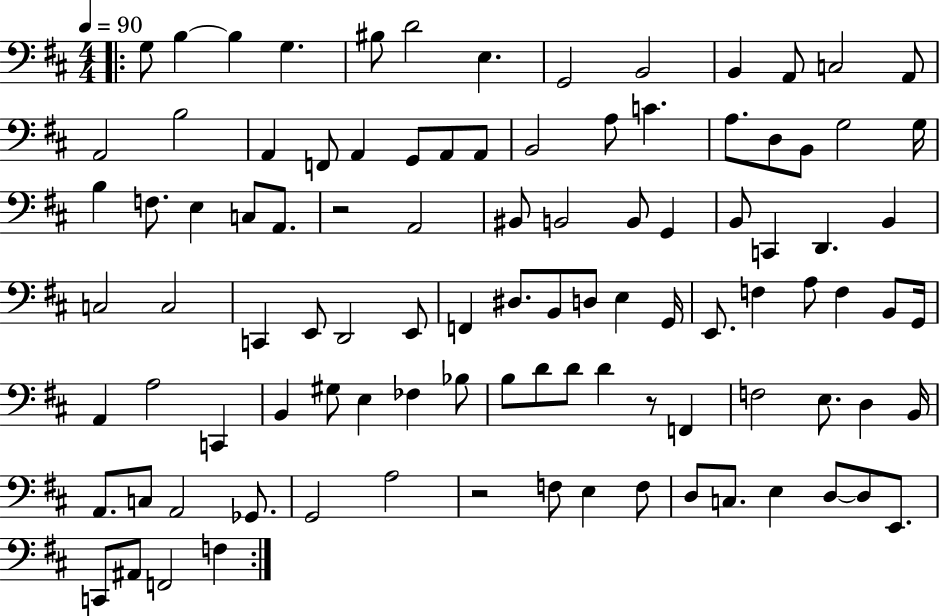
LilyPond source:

{
  \clef bass
  \numericTimeSignature
  \time 4/4
  \key d \major
  \tempo 4 = 90
  \repeat volta 2 { \bar ".|:" g8 b4~ b4 g4. | bis8 d'2 e4. | g,2 b,2 | b,4 a,8 c2 a,8 | \break a,2 b2 | a,4 f,8 a,4 g,8 a,8 a,8 | b,2 a8 c'4. | a8. d8 b,8 g2 g16 | \break b4 f8. e4 c8 a,8. | r2 a,2 | bis,8 b,2 b,8 g,4 | b,8 c,4 d,4. b,4 | \break c2 c2 | c,4 e,8 d,2 e,8 | f,4 dis8. b,8 d8 e4 g,16 | e,8. f4 a8 f4 b,8 g,16 | \break a,4 a2 c,4 | b,4 gis8 e4 fes4 bes8 | b8 d'8 d'8 d'4 r8 f,4 | f2 e8. d4 b,16 | \break a,8. c8 a,2 ges,8. | g,2 a2 | r2 f8 e4 f8 | d8 c8. e4 d8~ d8 e,8. | \break c,8 ais,8 f,2 f4 | }
}